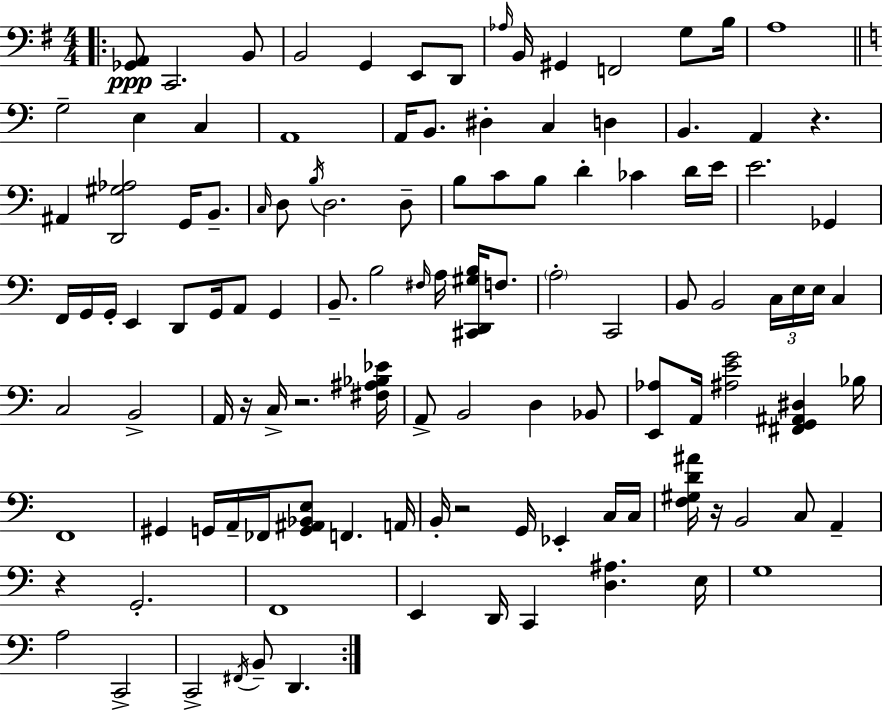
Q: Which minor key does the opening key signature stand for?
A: E minor